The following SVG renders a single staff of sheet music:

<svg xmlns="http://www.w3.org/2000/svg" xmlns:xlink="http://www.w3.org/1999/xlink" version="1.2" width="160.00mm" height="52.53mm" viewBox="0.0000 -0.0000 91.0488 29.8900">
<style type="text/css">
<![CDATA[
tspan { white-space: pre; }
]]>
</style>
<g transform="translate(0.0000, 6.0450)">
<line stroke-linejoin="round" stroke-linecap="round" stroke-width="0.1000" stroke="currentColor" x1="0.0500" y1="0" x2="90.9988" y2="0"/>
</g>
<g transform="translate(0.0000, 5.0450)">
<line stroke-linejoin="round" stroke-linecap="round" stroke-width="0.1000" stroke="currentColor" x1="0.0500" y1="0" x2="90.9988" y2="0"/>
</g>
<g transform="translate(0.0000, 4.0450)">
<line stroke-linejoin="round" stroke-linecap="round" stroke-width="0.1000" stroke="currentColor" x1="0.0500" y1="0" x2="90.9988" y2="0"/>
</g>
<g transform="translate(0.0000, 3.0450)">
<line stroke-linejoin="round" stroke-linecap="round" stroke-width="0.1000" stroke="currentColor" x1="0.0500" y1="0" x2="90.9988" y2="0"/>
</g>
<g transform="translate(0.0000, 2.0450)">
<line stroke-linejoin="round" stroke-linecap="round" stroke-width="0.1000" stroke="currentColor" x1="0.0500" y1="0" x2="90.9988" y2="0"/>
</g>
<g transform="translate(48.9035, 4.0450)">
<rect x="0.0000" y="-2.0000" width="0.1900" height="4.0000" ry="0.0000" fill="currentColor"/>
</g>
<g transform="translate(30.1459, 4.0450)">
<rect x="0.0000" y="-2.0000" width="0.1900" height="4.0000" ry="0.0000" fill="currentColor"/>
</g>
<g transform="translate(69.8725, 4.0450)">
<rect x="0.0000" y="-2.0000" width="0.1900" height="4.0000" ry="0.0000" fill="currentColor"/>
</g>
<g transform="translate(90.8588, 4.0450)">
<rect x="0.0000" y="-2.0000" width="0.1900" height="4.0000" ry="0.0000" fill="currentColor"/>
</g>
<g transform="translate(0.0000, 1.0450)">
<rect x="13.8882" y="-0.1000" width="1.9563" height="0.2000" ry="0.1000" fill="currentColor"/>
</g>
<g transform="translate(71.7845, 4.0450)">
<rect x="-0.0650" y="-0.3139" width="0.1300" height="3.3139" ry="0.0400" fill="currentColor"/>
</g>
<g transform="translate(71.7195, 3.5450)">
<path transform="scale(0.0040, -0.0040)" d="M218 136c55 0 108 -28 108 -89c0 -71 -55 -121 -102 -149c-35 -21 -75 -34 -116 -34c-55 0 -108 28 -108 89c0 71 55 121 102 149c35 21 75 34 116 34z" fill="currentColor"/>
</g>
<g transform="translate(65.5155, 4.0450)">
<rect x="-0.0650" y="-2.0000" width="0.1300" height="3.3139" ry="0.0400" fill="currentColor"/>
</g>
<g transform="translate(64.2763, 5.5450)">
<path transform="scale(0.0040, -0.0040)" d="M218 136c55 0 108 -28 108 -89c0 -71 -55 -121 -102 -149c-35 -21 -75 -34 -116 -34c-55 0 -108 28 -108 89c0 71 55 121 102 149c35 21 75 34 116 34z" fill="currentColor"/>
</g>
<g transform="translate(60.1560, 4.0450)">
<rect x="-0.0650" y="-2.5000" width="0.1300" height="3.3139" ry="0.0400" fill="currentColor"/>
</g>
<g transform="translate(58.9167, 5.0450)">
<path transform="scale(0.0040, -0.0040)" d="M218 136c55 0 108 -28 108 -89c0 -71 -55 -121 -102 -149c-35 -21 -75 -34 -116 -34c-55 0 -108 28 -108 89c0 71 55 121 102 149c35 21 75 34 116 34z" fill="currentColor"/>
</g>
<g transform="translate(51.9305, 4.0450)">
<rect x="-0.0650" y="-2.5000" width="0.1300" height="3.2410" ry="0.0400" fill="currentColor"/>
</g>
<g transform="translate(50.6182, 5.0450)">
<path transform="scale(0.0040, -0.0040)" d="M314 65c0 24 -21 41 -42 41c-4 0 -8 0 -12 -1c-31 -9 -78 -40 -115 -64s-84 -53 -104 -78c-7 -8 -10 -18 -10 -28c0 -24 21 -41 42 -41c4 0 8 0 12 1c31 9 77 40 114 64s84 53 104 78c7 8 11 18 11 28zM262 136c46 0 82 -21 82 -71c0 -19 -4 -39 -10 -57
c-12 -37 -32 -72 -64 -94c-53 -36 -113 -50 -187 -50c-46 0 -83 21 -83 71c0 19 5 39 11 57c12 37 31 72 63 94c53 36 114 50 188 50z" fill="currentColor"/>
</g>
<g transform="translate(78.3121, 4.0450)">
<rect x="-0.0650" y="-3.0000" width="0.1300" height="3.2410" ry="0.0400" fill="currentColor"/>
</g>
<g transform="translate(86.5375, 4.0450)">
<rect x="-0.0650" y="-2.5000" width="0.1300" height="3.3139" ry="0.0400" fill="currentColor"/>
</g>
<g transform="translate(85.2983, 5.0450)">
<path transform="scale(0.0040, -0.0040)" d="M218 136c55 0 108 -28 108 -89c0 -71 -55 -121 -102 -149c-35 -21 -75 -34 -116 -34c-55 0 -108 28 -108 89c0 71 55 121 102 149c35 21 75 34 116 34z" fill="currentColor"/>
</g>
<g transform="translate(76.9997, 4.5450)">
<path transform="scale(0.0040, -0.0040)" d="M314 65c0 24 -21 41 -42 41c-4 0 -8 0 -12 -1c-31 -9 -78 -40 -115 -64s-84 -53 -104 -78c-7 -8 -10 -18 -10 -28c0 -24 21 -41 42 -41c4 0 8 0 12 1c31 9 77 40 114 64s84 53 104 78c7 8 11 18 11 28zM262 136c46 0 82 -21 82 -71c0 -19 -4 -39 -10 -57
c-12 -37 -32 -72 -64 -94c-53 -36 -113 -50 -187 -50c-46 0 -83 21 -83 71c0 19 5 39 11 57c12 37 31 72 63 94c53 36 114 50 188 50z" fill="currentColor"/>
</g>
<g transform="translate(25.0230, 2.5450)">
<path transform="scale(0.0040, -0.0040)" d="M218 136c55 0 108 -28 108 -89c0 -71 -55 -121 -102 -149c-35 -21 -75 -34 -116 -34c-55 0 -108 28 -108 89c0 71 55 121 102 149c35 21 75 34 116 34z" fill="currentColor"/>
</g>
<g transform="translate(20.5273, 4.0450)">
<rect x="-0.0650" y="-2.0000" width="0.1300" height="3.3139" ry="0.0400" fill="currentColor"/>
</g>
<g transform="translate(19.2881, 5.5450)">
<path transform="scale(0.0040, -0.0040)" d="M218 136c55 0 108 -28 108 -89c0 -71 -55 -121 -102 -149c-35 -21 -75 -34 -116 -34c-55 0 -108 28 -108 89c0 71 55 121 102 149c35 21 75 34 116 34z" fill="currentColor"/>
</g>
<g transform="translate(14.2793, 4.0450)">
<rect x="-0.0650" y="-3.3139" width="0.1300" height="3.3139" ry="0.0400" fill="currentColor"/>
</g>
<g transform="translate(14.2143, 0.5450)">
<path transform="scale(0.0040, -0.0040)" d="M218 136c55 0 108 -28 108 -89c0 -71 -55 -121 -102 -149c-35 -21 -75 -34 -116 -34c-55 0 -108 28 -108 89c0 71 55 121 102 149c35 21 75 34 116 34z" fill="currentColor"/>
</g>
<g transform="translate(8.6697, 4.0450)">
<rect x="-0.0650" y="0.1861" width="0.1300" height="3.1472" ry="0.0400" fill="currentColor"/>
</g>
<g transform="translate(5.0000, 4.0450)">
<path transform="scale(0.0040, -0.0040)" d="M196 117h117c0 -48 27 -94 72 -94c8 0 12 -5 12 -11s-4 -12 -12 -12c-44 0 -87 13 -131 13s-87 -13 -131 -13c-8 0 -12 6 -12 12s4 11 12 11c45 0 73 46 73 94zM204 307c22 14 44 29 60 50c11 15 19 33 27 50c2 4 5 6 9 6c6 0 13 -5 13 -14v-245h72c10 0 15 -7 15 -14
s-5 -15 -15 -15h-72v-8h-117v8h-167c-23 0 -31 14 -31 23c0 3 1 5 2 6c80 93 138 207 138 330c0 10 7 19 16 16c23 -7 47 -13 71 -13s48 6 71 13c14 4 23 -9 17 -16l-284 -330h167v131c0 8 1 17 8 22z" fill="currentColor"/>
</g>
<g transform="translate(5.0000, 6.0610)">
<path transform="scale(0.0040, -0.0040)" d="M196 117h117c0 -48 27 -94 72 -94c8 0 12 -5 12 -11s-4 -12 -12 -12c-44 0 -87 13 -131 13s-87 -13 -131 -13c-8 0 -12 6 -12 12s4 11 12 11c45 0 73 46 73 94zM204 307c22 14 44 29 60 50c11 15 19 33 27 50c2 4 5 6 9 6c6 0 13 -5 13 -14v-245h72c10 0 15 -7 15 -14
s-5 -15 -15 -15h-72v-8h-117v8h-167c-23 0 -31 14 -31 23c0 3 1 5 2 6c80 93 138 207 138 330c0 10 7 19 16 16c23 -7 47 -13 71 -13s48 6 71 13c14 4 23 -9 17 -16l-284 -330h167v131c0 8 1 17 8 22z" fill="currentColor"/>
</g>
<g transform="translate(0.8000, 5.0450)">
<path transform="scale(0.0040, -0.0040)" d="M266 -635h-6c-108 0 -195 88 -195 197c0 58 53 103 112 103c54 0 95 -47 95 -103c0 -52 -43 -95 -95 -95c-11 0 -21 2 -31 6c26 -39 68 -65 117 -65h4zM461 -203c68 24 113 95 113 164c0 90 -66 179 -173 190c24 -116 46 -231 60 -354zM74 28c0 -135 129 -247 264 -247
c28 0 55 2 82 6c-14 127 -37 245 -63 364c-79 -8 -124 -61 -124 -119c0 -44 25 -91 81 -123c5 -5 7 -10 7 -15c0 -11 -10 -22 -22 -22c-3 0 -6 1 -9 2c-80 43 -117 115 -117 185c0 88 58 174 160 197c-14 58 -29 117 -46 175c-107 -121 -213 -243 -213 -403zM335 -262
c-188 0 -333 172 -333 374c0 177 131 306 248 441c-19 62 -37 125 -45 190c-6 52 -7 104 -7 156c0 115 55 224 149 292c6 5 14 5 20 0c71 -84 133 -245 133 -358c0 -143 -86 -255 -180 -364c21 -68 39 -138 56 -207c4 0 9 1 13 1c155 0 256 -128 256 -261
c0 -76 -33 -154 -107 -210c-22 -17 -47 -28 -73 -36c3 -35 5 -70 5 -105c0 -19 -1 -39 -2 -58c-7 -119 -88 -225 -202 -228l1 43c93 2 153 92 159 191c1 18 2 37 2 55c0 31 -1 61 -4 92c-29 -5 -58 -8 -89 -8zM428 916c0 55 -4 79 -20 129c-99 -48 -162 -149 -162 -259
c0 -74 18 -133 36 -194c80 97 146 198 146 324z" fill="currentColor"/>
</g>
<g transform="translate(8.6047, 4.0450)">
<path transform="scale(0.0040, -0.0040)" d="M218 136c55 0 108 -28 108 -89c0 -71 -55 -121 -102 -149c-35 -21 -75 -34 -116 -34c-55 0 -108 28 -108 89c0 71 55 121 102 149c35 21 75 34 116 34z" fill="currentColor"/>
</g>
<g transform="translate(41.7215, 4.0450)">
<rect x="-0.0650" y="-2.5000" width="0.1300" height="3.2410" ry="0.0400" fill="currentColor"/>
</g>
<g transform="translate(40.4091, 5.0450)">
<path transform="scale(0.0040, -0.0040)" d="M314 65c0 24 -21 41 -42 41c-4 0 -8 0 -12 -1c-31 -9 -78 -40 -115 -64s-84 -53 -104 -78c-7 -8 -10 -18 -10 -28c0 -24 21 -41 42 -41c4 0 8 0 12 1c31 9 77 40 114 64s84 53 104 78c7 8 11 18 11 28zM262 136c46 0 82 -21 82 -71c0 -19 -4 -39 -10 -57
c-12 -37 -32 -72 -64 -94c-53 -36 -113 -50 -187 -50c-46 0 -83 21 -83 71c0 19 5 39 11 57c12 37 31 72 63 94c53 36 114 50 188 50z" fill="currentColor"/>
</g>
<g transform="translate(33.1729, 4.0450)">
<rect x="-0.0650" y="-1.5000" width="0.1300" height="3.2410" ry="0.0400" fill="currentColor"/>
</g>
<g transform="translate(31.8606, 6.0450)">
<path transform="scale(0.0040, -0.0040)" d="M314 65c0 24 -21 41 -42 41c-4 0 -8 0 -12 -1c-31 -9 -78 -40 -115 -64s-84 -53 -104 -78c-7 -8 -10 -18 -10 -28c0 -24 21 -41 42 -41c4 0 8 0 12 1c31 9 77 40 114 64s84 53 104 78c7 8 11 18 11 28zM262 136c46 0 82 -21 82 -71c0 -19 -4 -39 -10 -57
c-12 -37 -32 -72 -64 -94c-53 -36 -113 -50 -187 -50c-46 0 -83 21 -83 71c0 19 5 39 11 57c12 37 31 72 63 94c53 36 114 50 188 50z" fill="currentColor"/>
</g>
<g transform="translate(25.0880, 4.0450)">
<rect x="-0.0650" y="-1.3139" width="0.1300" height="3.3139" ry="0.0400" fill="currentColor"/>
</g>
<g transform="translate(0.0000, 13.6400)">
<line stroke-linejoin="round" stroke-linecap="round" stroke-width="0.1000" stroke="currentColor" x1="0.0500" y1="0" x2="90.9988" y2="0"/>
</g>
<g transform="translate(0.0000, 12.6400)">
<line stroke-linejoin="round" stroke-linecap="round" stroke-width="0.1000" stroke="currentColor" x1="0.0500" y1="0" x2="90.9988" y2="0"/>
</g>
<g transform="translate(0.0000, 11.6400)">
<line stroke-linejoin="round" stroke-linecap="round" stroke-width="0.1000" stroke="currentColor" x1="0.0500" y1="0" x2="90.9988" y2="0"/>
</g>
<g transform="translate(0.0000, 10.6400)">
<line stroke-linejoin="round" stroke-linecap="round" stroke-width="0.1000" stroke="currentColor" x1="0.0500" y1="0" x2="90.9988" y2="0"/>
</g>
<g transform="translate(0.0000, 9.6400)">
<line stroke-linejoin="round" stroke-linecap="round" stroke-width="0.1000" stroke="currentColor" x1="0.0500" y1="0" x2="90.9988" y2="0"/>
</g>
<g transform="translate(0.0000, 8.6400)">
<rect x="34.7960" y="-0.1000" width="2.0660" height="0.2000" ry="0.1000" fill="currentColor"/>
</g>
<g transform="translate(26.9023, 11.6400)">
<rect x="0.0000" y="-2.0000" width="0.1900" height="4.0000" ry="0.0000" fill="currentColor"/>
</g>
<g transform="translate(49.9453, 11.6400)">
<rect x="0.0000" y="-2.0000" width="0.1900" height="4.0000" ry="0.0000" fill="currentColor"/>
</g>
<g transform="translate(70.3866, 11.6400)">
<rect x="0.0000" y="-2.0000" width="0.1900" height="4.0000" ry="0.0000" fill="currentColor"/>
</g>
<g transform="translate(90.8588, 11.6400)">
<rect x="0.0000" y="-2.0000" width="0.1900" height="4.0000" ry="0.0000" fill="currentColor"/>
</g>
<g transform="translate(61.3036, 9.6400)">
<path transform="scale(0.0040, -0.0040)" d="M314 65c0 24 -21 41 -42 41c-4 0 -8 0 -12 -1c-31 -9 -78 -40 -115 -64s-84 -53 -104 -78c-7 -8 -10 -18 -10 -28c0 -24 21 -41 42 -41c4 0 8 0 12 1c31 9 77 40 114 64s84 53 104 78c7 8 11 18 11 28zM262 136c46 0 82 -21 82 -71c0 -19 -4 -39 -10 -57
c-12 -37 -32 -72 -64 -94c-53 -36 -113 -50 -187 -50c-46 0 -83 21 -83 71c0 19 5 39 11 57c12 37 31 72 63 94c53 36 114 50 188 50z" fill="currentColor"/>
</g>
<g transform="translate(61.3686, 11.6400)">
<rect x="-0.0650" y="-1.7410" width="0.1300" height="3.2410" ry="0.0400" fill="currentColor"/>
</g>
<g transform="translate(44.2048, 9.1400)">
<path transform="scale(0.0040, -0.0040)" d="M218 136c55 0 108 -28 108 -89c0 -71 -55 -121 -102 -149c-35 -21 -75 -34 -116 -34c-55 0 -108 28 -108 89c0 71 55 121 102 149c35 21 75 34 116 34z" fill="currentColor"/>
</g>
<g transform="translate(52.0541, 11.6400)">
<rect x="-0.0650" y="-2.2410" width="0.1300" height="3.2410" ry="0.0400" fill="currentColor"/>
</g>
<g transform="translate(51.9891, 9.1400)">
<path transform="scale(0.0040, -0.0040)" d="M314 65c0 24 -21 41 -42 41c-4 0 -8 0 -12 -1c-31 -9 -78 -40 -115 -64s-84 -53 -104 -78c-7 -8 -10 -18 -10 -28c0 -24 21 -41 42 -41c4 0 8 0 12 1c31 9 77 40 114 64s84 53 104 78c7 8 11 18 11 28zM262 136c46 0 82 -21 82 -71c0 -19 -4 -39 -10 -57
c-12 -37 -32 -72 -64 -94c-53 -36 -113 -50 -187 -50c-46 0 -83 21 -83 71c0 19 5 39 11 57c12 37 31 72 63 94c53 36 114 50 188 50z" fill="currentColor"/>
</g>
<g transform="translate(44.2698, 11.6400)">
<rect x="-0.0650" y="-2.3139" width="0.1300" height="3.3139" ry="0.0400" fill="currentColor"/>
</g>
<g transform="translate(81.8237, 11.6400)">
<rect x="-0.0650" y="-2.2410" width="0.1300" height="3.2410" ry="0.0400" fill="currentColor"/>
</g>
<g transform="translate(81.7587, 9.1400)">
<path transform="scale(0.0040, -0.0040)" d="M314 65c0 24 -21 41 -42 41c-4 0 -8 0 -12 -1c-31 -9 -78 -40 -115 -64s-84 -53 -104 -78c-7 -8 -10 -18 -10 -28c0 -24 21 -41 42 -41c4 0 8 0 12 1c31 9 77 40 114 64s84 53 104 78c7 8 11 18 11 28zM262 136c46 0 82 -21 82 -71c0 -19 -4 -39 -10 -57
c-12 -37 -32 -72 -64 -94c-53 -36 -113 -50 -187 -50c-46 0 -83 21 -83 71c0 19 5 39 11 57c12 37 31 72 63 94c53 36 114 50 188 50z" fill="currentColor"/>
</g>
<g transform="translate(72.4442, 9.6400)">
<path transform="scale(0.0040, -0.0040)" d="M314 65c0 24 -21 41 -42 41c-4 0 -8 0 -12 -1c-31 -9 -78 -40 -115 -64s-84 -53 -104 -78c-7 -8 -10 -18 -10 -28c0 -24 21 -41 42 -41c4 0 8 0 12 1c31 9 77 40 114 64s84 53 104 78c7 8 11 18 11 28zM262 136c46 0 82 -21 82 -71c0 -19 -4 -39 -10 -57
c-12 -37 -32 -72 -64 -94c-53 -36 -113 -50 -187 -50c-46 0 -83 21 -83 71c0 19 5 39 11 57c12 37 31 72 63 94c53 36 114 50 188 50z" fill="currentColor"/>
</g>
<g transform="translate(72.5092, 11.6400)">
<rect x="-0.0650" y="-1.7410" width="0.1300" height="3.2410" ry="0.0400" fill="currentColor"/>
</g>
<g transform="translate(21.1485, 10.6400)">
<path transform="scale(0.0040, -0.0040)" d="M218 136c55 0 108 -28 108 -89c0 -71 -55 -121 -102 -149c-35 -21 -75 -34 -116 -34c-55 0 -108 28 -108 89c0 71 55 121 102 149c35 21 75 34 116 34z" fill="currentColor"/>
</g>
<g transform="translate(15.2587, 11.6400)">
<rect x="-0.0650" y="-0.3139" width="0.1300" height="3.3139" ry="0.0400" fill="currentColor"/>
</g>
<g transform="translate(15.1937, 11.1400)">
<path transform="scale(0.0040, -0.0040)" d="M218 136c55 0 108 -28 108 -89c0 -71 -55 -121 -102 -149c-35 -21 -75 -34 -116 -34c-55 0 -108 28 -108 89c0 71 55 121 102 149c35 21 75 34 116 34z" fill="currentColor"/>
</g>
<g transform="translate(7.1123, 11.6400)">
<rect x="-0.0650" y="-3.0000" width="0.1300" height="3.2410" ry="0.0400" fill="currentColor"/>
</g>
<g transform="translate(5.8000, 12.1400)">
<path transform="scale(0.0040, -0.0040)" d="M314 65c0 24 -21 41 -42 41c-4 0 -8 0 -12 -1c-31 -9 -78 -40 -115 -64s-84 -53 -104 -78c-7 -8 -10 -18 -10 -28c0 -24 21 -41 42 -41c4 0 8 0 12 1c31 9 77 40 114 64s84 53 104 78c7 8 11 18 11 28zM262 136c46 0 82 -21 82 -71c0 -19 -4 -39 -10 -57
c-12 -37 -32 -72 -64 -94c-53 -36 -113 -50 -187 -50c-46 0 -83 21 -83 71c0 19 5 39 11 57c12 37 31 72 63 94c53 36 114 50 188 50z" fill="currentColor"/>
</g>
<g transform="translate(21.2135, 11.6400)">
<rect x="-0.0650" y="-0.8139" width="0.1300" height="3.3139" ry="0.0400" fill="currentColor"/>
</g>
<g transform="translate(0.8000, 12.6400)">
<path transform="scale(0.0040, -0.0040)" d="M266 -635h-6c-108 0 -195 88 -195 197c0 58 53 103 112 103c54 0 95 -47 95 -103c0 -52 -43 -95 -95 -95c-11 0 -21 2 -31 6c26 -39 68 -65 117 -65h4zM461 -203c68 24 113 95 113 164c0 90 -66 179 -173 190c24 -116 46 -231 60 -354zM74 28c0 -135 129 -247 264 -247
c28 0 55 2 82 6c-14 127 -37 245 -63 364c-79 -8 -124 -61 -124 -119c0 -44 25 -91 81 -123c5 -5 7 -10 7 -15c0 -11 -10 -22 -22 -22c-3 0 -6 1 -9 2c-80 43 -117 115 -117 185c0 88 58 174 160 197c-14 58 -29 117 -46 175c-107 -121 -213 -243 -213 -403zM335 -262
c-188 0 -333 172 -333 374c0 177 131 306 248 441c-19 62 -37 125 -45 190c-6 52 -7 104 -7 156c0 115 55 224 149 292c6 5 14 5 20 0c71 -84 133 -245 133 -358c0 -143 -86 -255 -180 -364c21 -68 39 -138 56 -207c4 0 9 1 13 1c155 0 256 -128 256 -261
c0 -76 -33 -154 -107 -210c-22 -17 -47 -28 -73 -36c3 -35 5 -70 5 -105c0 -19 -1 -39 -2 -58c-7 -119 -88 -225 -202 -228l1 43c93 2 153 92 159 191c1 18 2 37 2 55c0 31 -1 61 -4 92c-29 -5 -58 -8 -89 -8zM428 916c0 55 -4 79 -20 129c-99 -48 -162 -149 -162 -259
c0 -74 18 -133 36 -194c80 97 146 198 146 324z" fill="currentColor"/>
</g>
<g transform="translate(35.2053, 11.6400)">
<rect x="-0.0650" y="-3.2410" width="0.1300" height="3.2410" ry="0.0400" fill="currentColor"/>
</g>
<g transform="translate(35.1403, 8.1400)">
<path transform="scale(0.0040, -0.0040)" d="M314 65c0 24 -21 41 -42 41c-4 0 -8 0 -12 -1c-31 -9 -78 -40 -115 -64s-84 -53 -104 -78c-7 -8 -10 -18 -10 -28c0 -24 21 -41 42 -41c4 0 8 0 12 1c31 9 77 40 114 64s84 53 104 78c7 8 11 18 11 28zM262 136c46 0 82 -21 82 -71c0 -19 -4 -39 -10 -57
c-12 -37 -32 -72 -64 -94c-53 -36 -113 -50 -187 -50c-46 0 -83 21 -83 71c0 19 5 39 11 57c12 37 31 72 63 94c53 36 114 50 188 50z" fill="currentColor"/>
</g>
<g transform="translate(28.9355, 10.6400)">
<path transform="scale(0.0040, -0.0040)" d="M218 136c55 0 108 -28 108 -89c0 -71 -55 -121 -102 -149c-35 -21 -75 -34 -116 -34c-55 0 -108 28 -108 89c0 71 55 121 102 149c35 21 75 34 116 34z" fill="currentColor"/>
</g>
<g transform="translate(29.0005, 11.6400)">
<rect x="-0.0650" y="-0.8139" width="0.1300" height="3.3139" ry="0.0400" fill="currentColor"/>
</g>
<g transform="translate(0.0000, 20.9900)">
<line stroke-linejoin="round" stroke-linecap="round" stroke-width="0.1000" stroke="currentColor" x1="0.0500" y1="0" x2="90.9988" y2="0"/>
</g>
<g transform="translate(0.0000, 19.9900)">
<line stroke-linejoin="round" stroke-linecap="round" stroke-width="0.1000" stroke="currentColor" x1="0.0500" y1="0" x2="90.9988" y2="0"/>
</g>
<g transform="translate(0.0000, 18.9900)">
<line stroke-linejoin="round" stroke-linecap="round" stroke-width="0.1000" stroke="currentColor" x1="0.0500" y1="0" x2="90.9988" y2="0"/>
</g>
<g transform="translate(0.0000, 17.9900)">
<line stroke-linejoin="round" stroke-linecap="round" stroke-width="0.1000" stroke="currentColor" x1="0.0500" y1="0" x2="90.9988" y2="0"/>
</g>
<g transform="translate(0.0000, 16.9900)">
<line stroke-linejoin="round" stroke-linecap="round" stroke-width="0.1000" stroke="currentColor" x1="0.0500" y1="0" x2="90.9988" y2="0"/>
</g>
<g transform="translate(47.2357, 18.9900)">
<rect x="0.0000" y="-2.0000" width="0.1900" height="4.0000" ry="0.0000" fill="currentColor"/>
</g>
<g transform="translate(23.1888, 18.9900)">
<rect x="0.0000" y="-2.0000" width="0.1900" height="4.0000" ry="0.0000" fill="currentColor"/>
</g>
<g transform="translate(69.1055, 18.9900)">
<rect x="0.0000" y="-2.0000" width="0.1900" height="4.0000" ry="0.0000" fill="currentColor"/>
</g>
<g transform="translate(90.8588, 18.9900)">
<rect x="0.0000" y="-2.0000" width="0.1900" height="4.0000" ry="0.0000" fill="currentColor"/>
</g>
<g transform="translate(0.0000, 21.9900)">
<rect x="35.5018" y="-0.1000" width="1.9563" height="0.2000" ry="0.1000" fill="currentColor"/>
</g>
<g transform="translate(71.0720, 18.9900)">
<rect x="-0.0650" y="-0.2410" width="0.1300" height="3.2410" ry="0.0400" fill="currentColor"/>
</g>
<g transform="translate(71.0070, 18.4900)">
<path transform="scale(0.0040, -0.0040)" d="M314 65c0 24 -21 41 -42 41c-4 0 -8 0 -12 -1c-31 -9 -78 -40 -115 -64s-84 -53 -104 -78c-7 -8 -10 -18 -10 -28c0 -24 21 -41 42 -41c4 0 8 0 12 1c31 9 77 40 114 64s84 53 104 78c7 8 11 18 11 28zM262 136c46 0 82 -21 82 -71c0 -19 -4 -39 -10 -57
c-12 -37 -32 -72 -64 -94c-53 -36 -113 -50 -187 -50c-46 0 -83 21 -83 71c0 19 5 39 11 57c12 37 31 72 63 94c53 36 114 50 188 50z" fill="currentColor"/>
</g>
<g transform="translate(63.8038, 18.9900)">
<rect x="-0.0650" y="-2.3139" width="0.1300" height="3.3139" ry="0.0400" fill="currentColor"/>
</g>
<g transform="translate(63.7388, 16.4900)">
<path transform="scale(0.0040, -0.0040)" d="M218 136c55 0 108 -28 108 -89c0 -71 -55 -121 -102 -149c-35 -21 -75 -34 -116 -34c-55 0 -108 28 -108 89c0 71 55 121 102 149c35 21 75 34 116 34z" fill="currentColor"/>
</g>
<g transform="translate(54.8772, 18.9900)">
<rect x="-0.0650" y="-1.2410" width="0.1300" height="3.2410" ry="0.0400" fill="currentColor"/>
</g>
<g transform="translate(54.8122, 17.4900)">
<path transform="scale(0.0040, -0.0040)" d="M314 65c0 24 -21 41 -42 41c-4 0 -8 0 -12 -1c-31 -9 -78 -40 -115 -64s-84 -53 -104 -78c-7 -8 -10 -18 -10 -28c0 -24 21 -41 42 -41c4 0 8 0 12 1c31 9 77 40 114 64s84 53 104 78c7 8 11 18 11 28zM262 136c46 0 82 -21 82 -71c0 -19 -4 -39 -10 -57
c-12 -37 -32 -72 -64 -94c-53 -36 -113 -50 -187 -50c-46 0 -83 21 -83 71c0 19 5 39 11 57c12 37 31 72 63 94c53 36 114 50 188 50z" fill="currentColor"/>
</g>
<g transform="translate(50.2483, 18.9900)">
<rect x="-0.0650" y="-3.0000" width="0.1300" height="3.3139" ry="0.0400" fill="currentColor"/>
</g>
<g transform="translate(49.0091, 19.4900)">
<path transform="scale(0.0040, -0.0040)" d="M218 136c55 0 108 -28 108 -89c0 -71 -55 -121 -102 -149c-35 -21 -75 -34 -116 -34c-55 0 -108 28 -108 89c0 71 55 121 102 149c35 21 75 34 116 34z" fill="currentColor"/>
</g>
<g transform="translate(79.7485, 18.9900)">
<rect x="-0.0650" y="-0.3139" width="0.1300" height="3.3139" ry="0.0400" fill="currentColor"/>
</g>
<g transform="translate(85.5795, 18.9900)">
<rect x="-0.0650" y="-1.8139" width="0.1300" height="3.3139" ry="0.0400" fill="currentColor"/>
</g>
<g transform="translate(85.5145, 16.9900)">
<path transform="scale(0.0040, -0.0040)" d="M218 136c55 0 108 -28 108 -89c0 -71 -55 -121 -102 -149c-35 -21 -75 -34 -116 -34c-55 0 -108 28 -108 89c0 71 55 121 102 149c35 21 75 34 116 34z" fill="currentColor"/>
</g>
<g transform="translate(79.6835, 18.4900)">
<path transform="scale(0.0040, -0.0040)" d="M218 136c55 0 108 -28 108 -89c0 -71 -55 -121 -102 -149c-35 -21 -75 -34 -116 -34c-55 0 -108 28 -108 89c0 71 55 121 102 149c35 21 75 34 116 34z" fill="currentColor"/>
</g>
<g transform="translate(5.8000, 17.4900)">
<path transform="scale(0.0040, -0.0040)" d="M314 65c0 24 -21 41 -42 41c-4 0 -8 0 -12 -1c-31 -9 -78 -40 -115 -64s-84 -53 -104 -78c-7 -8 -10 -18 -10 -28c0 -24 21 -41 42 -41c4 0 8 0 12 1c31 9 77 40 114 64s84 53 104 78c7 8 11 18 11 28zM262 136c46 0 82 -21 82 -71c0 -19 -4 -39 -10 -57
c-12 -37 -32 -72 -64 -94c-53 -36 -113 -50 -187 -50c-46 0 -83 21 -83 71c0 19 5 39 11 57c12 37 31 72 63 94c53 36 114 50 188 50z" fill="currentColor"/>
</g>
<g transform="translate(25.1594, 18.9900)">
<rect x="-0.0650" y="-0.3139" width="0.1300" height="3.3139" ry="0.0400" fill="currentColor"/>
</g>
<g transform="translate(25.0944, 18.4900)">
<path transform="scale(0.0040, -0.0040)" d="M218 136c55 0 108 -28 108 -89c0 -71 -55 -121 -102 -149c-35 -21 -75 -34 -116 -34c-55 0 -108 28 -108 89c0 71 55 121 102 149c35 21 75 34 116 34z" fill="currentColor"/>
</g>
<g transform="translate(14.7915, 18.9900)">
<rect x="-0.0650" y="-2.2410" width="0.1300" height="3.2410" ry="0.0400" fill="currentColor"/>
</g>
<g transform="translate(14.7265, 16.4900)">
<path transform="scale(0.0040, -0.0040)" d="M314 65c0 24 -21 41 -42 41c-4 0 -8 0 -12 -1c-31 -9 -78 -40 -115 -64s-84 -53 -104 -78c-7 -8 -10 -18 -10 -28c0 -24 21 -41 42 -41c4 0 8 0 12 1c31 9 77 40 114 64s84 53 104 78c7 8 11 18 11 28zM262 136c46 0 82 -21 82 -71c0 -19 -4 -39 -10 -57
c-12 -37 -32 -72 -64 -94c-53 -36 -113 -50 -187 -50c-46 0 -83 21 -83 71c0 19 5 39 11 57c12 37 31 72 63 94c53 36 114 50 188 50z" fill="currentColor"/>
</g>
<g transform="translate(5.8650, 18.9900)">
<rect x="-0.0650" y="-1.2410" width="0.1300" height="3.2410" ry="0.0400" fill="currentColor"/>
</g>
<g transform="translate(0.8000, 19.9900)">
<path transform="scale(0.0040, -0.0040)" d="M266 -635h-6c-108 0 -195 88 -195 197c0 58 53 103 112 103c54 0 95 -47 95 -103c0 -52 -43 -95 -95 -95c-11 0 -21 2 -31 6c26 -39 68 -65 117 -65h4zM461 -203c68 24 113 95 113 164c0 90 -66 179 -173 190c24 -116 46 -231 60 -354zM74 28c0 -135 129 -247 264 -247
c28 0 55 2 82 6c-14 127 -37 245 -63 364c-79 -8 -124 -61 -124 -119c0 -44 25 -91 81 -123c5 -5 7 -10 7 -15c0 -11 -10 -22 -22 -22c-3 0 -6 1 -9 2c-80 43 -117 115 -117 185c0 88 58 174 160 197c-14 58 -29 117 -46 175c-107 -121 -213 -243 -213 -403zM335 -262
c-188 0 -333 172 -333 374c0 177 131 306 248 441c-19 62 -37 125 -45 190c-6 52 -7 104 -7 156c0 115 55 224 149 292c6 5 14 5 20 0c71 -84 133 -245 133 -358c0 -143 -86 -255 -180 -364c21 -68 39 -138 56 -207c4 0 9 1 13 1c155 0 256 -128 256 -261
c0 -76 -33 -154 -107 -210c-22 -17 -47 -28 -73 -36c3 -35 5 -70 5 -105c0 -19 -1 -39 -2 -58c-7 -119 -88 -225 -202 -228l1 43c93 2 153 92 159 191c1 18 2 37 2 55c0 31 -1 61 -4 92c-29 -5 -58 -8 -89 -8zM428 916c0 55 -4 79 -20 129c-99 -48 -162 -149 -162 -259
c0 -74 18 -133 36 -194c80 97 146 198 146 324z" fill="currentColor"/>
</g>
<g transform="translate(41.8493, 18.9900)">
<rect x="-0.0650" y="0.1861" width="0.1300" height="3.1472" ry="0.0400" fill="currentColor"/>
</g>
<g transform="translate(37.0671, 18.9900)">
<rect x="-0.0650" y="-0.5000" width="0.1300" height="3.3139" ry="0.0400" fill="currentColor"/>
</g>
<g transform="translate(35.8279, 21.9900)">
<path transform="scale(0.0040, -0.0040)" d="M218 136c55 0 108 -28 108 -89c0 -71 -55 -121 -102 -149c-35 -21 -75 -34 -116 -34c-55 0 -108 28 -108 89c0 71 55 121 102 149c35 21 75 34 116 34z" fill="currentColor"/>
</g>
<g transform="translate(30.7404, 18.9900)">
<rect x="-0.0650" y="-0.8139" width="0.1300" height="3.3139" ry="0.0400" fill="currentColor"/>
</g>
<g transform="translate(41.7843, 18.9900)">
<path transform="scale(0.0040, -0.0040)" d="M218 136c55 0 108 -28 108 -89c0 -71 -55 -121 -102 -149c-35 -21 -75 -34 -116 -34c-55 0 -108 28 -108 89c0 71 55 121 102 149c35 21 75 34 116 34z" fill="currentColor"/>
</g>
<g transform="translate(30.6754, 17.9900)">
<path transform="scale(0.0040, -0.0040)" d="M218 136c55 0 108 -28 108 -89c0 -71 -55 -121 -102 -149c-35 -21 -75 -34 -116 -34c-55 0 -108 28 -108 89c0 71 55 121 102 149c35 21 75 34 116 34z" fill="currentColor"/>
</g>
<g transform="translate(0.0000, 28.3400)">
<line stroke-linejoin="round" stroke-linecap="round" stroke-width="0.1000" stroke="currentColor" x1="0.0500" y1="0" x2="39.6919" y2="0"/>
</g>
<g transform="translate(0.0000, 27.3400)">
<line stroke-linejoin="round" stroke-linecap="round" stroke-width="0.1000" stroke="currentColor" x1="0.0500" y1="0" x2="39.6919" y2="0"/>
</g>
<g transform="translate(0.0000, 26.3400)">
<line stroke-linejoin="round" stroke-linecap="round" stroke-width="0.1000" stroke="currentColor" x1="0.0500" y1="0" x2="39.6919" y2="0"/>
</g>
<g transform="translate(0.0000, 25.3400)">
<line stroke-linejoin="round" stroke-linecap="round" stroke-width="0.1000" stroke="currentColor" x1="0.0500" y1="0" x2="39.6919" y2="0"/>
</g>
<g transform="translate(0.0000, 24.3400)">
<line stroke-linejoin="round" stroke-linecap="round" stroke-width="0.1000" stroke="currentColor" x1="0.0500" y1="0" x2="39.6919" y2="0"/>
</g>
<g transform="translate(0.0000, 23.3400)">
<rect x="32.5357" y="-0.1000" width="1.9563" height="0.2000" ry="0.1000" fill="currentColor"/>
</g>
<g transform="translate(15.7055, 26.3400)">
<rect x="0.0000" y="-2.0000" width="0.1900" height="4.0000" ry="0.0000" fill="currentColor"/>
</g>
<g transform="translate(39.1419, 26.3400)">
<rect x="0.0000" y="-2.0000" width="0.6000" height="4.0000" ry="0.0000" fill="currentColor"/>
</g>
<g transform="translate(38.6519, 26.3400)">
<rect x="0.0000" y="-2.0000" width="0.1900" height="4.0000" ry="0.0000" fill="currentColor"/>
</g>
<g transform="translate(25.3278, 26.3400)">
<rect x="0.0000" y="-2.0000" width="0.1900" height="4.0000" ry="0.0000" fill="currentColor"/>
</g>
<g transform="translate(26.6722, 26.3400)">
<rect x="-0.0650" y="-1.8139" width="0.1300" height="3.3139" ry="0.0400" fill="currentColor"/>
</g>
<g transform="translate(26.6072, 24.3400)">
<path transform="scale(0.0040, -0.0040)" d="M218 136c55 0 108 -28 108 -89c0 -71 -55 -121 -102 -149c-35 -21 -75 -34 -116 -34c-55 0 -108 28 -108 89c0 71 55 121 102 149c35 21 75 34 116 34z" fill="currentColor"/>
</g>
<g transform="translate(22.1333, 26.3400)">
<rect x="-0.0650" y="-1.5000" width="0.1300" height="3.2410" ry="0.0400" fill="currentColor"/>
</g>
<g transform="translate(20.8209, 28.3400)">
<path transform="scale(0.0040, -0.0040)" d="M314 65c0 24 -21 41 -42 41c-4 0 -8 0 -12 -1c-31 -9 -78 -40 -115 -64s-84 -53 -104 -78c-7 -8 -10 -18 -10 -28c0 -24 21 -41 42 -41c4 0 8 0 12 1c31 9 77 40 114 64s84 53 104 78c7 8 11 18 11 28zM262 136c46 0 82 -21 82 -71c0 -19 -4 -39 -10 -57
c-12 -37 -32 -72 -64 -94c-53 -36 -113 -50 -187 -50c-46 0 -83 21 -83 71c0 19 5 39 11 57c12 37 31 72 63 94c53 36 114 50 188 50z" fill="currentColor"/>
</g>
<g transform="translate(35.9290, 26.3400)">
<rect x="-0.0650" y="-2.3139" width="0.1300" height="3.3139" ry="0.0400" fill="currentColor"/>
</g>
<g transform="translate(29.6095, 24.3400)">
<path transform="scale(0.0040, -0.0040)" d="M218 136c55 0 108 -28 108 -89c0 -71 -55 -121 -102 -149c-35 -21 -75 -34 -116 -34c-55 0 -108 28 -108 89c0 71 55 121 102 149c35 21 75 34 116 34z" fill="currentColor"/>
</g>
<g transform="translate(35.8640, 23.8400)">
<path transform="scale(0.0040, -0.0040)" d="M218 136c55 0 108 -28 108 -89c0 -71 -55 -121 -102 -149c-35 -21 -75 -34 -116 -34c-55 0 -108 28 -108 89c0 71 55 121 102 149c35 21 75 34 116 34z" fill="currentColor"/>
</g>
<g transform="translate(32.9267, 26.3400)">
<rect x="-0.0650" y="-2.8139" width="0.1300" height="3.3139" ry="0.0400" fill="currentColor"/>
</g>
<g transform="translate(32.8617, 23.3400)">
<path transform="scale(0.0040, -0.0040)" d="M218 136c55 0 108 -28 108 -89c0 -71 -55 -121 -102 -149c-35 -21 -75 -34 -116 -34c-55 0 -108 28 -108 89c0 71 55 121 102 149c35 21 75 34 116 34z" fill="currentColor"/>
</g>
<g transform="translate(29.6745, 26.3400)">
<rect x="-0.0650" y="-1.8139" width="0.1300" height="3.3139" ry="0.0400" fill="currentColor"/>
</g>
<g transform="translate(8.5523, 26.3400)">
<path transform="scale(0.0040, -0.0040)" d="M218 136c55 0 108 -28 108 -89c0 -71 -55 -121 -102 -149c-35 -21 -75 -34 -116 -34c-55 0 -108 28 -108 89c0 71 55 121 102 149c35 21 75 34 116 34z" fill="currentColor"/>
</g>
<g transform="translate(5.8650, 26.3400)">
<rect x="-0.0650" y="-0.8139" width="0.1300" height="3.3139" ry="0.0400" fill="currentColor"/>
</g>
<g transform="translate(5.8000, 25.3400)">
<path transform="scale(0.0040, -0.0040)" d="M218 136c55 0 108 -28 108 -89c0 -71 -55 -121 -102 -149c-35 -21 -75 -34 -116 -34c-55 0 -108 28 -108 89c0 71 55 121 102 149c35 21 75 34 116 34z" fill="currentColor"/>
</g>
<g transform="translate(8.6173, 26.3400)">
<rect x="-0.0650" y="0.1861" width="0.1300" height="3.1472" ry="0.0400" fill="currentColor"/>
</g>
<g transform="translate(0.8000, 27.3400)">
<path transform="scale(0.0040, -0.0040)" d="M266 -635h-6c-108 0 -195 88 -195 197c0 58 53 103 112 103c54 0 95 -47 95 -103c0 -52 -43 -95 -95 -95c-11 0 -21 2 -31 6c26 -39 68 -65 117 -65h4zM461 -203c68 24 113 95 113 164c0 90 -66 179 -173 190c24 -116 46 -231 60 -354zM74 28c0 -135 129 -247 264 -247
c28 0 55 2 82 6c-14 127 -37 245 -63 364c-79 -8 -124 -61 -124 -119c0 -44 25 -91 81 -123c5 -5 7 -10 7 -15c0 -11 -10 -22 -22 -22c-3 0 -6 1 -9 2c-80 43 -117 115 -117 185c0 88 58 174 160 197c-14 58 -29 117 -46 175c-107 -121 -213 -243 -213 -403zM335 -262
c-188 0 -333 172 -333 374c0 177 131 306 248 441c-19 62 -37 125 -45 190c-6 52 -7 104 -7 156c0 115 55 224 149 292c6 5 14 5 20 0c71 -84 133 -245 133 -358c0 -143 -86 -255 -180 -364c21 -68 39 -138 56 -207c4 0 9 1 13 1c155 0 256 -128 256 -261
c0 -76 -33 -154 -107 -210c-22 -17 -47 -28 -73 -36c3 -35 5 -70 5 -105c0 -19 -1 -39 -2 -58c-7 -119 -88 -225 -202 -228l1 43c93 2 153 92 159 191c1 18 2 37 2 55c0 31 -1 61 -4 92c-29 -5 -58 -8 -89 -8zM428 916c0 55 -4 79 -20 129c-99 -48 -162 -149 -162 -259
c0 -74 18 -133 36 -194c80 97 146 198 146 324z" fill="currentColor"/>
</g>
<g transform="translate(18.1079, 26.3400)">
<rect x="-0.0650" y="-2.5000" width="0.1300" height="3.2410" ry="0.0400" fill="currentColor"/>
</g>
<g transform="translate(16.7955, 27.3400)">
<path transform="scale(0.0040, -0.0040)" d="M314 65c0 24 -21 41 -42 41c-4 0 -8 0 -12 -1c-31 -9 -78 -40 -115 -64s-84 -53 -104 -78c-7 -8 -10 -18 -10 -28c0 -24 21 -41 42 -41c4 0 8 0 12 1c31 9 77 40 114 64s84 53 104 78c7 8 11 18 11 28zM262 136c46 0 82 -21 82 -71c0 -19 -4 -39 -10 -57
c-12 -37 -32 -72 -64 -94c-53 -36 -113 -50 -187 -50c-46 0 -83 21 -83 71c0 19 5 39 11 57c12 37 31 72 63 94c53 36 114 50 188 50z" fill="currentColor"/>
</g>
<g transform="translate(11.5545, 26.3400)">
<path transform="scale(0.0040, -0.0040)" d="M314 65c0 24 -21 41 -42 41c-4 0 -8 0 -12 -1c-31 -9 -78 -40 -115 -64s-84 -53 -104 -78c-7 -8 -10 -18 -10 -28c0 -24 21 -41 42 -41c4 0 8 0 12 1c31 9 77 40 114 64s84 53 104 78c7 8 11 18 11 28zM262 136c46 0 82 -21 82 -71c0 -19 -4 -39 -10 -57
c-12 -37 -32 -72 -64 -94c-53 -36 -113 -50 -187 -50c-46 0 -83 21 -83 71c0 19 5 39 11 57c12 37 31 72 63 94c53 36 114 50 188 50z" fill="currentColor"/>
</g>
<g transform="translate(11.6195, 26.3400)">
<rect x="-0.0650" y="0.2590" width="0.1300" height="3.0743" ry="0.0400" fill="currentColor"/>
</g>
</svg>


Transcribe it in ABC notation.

X:1
T:
M:4/4
L:1/8
K:C
B2 b2 F2 e2 | E4 G4 | G4 G2 F2 | c2 A4 G2 |
A4 c2 d2 | d2 b4 g2 | g4 f4 | f4 g4 |
e4 g4 | c2 d2 C2 B2 | A2 e4 g2 | c4 c2 f2 |
d2 B2 B4 | G4 E4 | f2 f2 a2 g2 |]